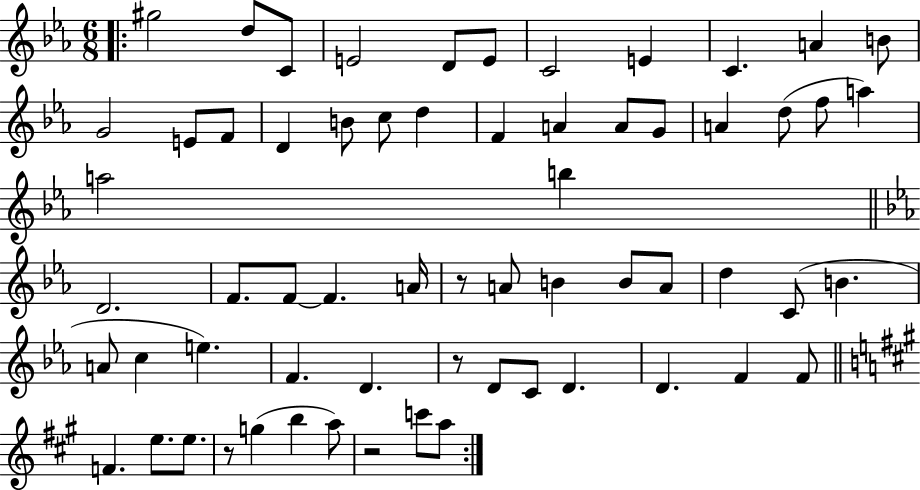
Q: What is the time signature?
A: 6/8